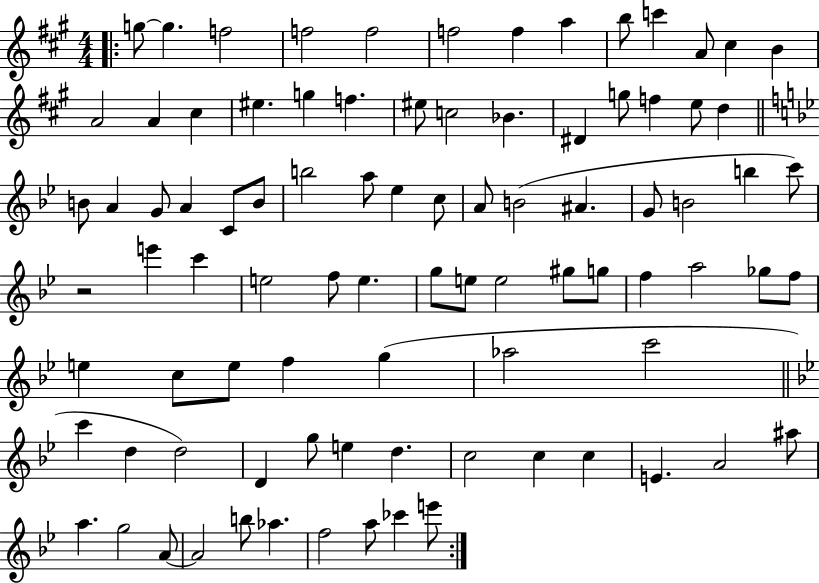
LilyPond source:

{
  \clef treble
  \numericTimeSignature
  \time 4/4
  \key a \major
  \repeat volta 2 { \bar ".|:" g''8~ g''4. f''2 | f''2 f''2 | f''2 f''4 a''4 | b''8 c'''4 a'8 cis''4 b'4 | \break a'2 a'4 cis''4 | eis''4. g''4 f''4. | eis''8 c''2 bes'4. | dis'4 g''8 f''4 e''8 d''4 | \break \bar "||" \break \key g \minor b'8 a'4 g'8 a'4 c'8 b'8 | b''2 a''8 ees''4 c''8 | a'8 b'2( ais'4. | g'8 b'2 b''4 c'''8) | \break r2 e'''4 c'''4 | e''2 f''8 e''4. | g''8 e''8 e''2 gis''8 g''8 | f''4 a''2 ges''8 f''8 | \break e''4 c''8 e''8 f''4 g''4( | aes''2 c'''2 | \bar "||" \break \key bes \major c'''4 d''4 d''2) | d'4 g''8 e''4 d''4. | c''2 c''4 c''4 | e'4. a'2 ais''8 | \break a''4. g''2 a'8~ | a'2 b''8 aes''4. | f''2 a''8 ces'''4 e'''8 | }
}